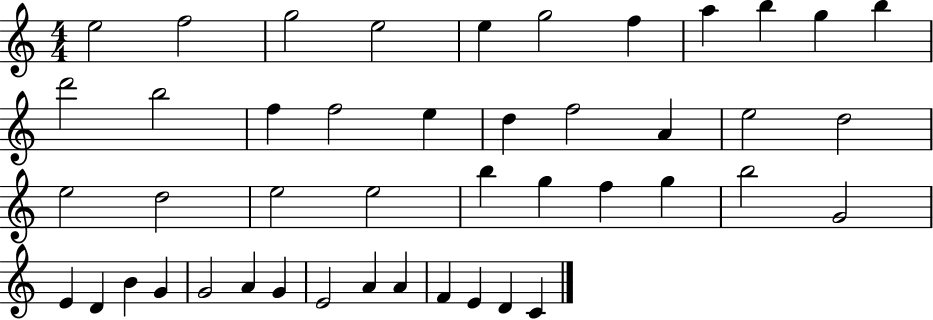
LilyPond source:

{
  \clef treble
  \numericTimeSignature
  \time 4/4
  \key c \major
  e''2 f''2 | g''2 e''2 | e''4 g''2 f''4 | a''4 b''4 g''4 b''4 | \break d'''2 b''2 | f''4 f''2 e''4 | d''4 f''2 a'4 | e''2 d''2 | \break e''2 d''2 | e''2 e''2 | b''4 g''4 f''4 g''4 | b''2 g'2 | \break e'4 d'4 b'4 g'4 | g'2 a'4 g'4 | e'2 a'4 a'4 | f'4 e'4 d'4 c'4 | \break \bar "|."
}